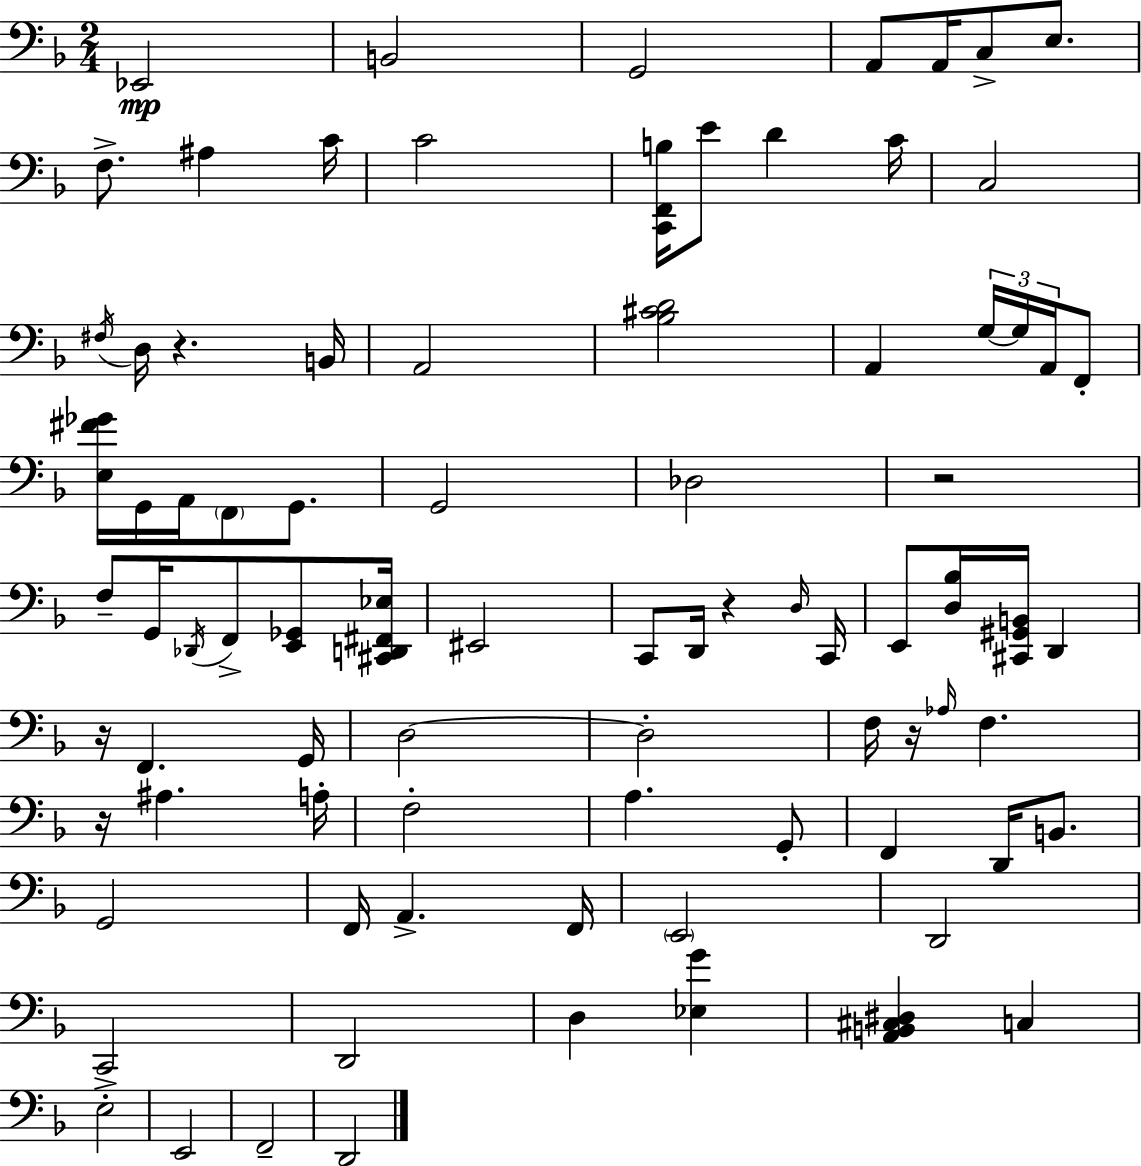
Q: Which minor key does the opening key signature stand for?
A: D minor